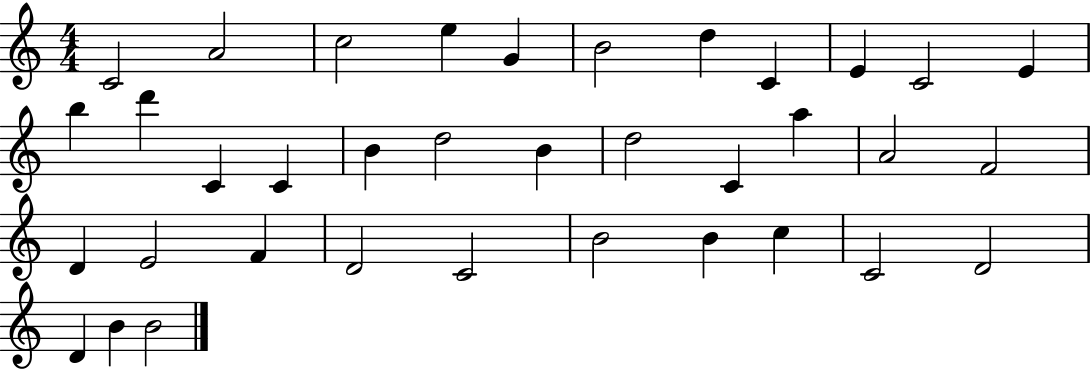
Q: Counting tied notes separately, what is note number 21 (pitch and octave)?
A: A5